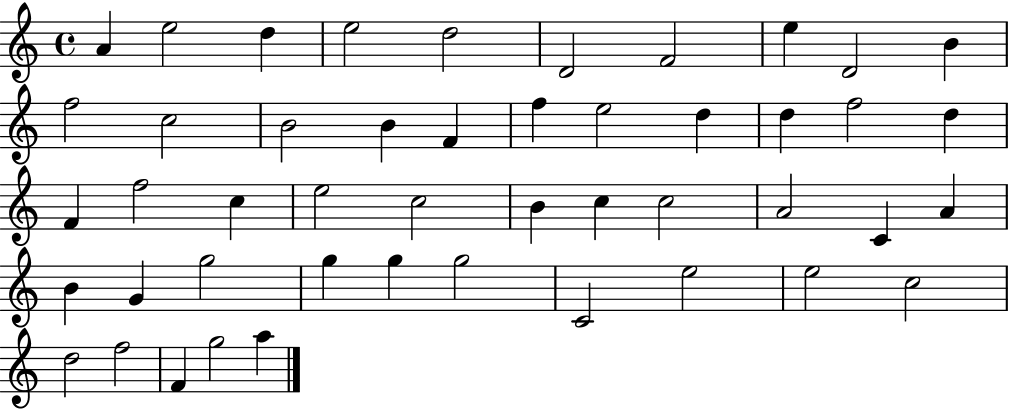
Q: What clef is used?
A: treble